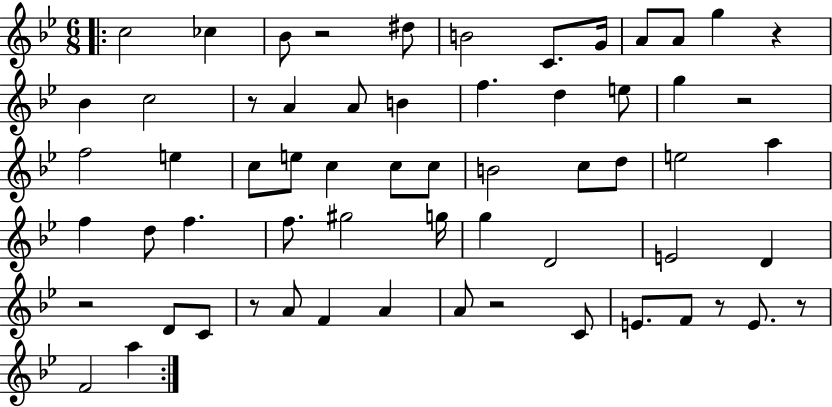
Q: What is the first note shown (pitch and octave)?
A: C5